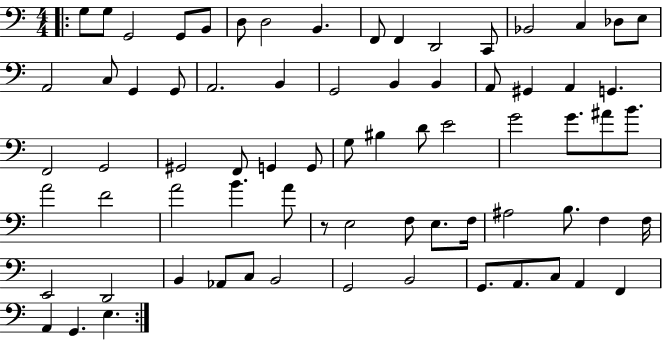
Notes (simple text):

G3/e G3/e G2/h G2/e B2/e D3/e D3/h B2/q. F2/e F2/q D2/h C2/e Bb2/h C3/q Db3/e E3/e A2/h C3/e G2/q G2/e A2/h. B2/q G2/h B2/q B2/q A2/e G#2/q A2/q G2/q. F2/h G2/h G#2/h F2/e G2/q G2/e G3/e B#3/q D4/e E4/h G4/h G4/e. A#4/e B4/e. A4/h F4/h A4/h B4/q. A4/e R/e E3/h F3/e E3/e. F3/s A#3/h B3/e. F3/q F3/s E2/h D2/h B2/q Ab2/e C3/e B2/h G2/h B2/h G2/e. A2/e. C3/e A2/q F2/q A2/q G2/q. E3/q.